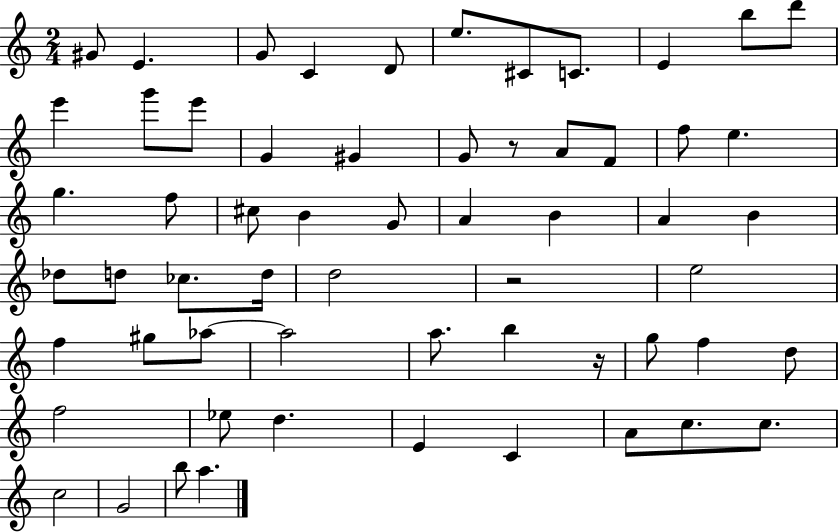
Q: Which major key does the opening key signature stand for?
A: C major